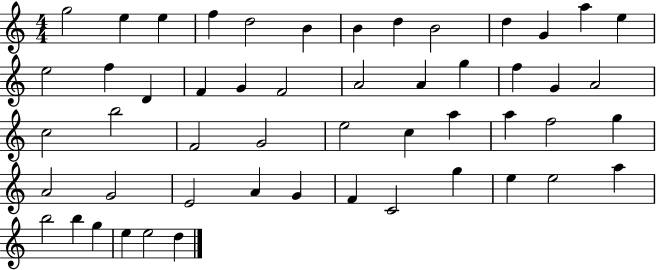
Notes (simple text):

G5/h E5/q E5/q F5/q D5/h B4/q B4/q D5/q B4/h D5/q G4/q A5/q E5/q E5/h F5/q D4/q F4/q G4/q F4/h A4/h A4/q G5/q F5/q G4/q A4/h C5/h B5/h F4/h G4/h E5/h C5/q A5/q A5/q F5/h G5/q A4/h G4/h E4/h A4/q G4/q F4/q C4/h G5/q E5/q E5/h A5/q B5/h B5/q G5/q E5/q E5/h D5/q